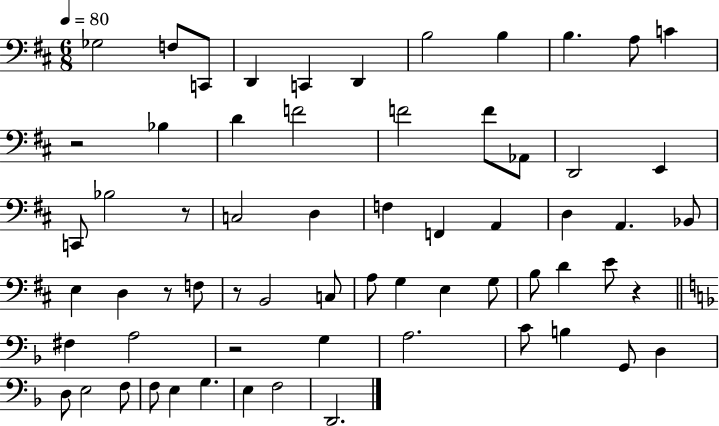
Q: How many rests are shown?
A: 6